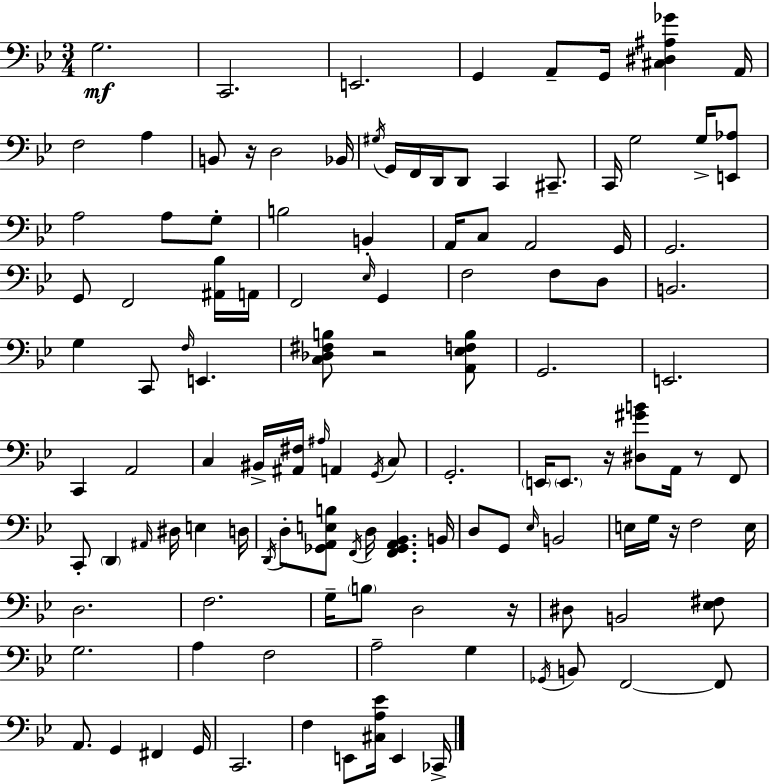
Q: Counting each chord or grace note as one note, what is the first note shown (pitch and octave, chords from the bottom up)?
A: G3